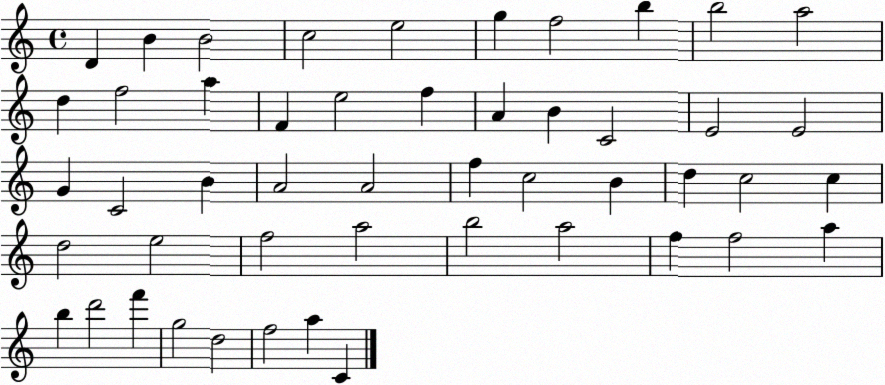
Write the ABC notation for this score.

X:1
T:
M:C
L:1/8
K:C
D2 B2 B4 | c4 e4 | g2 f4 b2 | b4 a4 |
d2 f4 a2 | F2 e4 f2 | A2 B2 C4 | E4 E4 |
G2 C4 B2 | A4 A4 | f2 c4 B2 | d2 c4 c2 |
d4 e4 | f4 a4 | b4 a4 | f2 f4 a2 |
b2 d'4 f'2 | g4 d4 | f4 a2 C2 |]